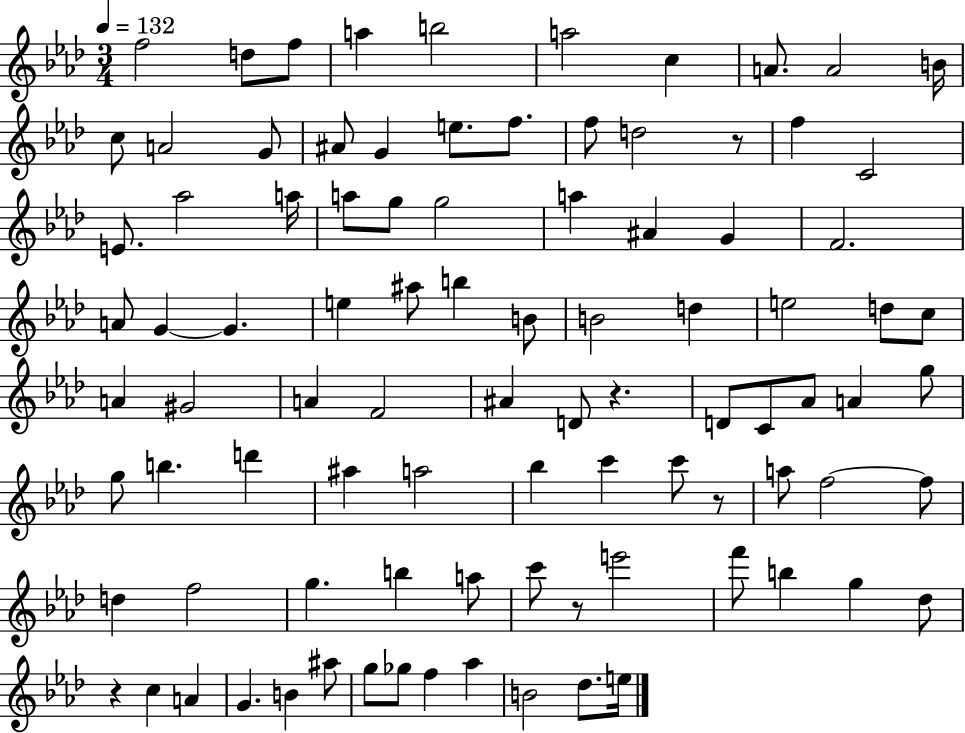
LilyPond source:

{
  \clef treble
  \numericTimeSignature
  \time 3/4
  \key aes \major
  \tempo 4 = 132
  f''2 d''8 f''8 | a''4 b''2 | a''2 c''4 | a'8. a'2 b'16 | \break c''8 a'2 g'8 | ais'8 g'4 e''8. f''8. | f''8 d''2 r8 | f''4 c'2 | \break e'8. aes''2 a''16 | a''8 g''8 g''2 | a''4 ais'4 g'4 | f'2. | \break a'8 g'4~ g'4. | e''4 ais''8 b''4 b'8 | b'2 d''4 | e''2 d''8 c''8 | \break a'4 gis'2 | a'4 f'2 | ais'4 d'8 r4. | d'8 c'8 aes'8 a'4 g''8 | \break g''8 b''4. d'''4 | ais''4 a''2 | bes''4 c'''4 c'''8 r8 | a''8 f''2~ f''8 | \break d''4 f''2 | g''4. b''4 a''8 | c'''8 r8 e'''2 | f'''8 b''4 g''4 des''8 | \break r4 c''4 a'4 | g'4. b'4 ais''8 | g''8 ges''8 f''4 aes''4 | b'2 des''8. e''16 | \break \bar "|."
}